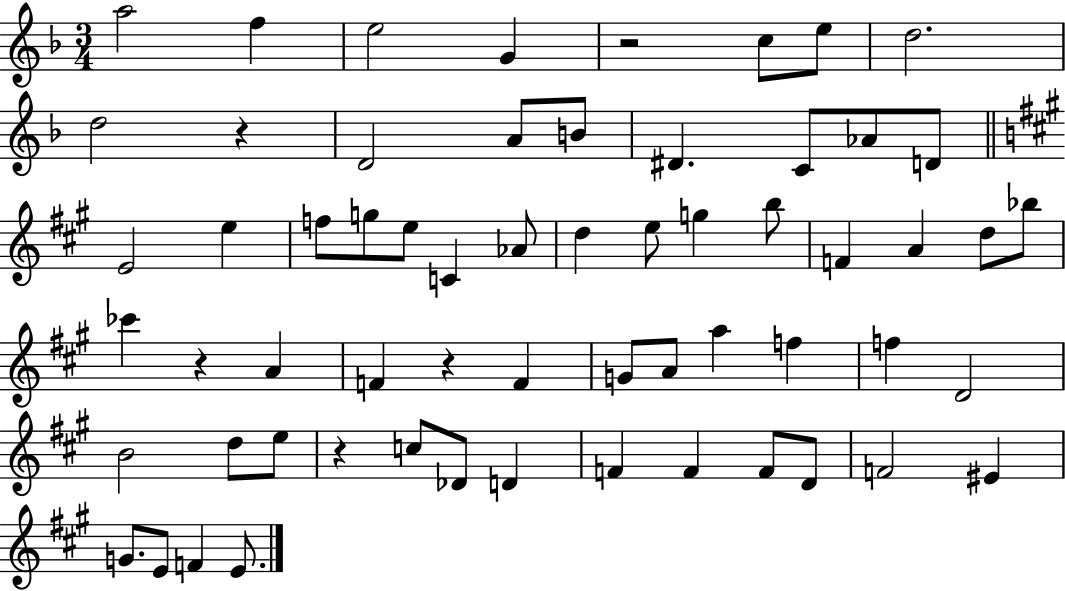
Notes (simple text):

A5/h F5/q E5/h G4/q R/h C5/e E5/e D5/h. D5/h R/q D4/h A4/e B4/e D#4/q. C4/e Ab4/e D4/e E4/h E5/q F5/e G5/e E5/e C4/q Ab4/e D5/q E5/e G5/q B5/e F4/q A4/q D5/e Bb5/e Cb6/q R/q A4/q F4/q R/q F4/q G4/e A4/e A5/q F5/q F5/q D4/h B4/h D5/e E5/e R/q C5/e Db4/e D4/q F4/q F4/q F4/e D4/e F4/h E#4/q G4/e. E4/e F4/q E4/e.